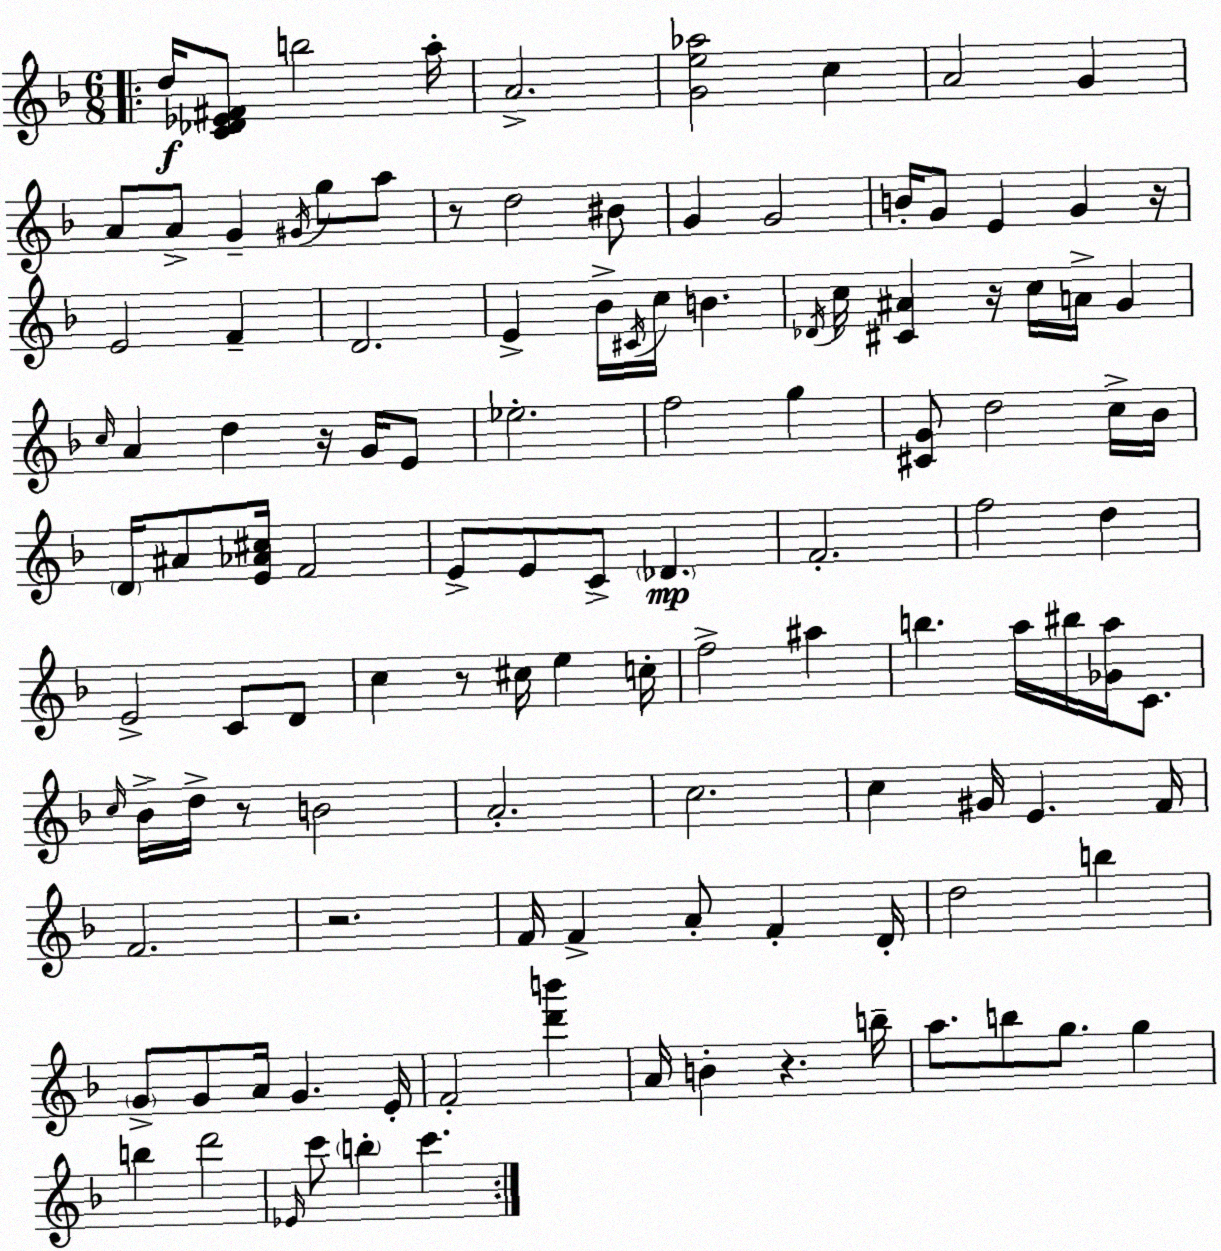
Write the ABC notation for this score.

X:1
T:
M:6/8
L:1/8
K:F
|: !f!d/2 [C_D_E^F] =b4 .a/2 | !accent!A6 | [Ge_a]4 c2 | A4 G2 |
A !accent!A !tenuto!G2 {/^G/2} =g a | z d4 ^B | G2 G4 | .=B/2 G E2 G2 z/2 |
E4 !tenuto!F2 | D6 | !accent!E2 !accent!B/2 {/^C/2} =c/2 =B3 | {/_D/2} c/2 [^C^A]2 z/2 =c/2 !accent!=A/2 G2 |
{c/2} A2 d2 z/2 G/2 E | ._e6 | f4 g2 | [^CG] d4 !accent!=c/2 B/2 |
D/2 ^A [E_A^c]/2 F4 | !accent!E E !accent!C !mp!_D3 | .F6 | f4 d2 |
!accent!E4 C D | c2 z ^c/2 e2 .=c/2 | !accent!f4 ^a2 | =b3 a/2 ^b/2 [_Ga]/2 C3/2 |
{c/2} !accent!B/2 !accent!d/2 z =B4 | .A6 | c6 | c2 ^G/2 E3 F/2 |
F6 | z6 | F/2 !accent!F2 .A .F2 .D/2 | d4 =b2 |
!accent!G G A/2 G3 .E/2 | .F4 [d'=b']2 | A/2 .=B2 z3 !tenuto!=b/2 | a3/2 =b g3/2 g2 |
=b2 d'4 | {_E/2} c' .=b2 c'3 :|